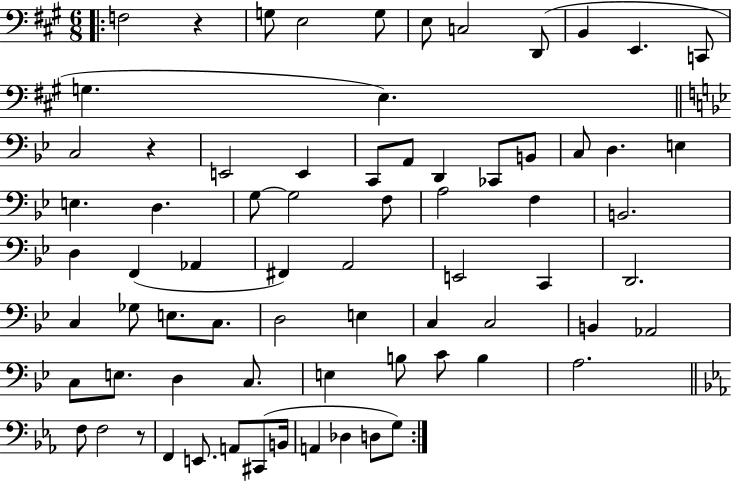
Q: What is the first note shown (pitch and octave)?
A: F3